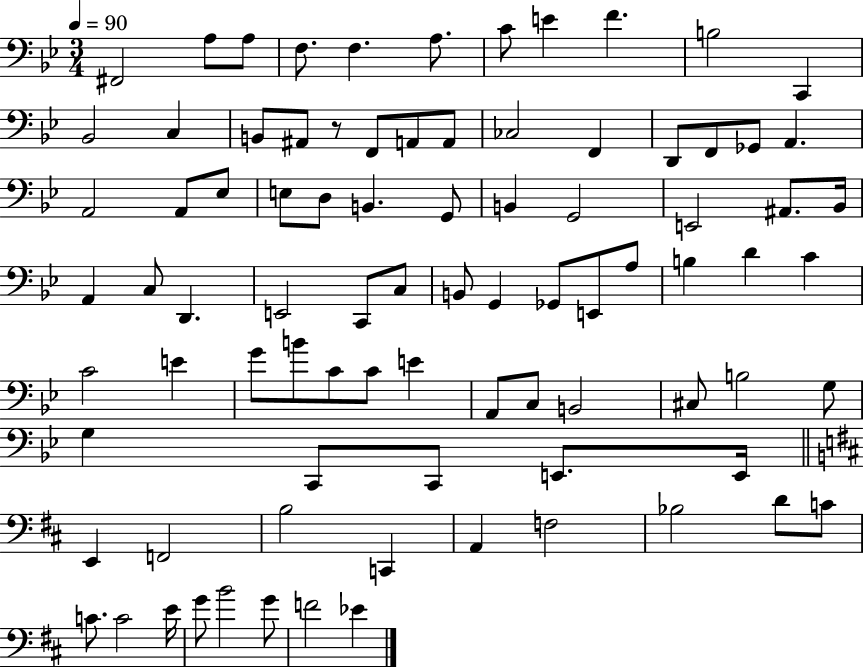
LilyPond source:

{
  \clef bass
  \numericTimeSignature
  \time 3/4
  \key bes \major
  \tempo 4 = 90
  fis,2 a8 a8 | f8. f4. a8. | c'8 e'4 f'4. | b2 c,4 | \break bes,2 c4 | b,8 ais,8 r8 f,8 a,8 a,8 | ces2 f,4 | d,8 f,8 ges,8 a,4. | \break a,2 a,8 ees8 | e8 d8 b,4. g,8 | b,4 g,2 | e,2 ais,8. bes,16 | \break a,4 c8 d,4. | e,2 c,8 c8 | b,8 g,4 ges,8 e,8 a8 | b4 d'4 c'4 | \break c'2 e'4 | g'8 b'8 c'8 c'8 e'4 | a,8 c8 b,2 | cis8 b2 g8 | \break g4 c,8 c,8 e,8. e,16 | \bar "||" \break \key b \minor e,4 f,2 | b2 c,4 | a,4 f2 | bes2 d'8 c'8 | \break c'8. c'2 e'16 | g'8 b'2 g'8 | f'2 ees'4 | \bar "|."
}